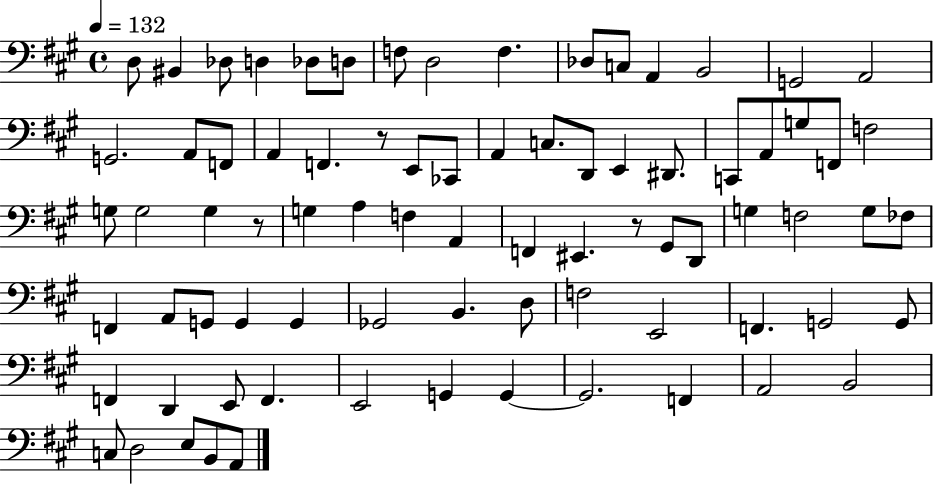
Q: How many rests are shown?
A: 3